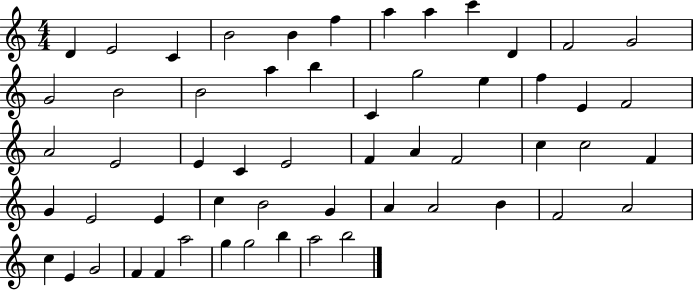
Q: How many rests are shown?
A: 0